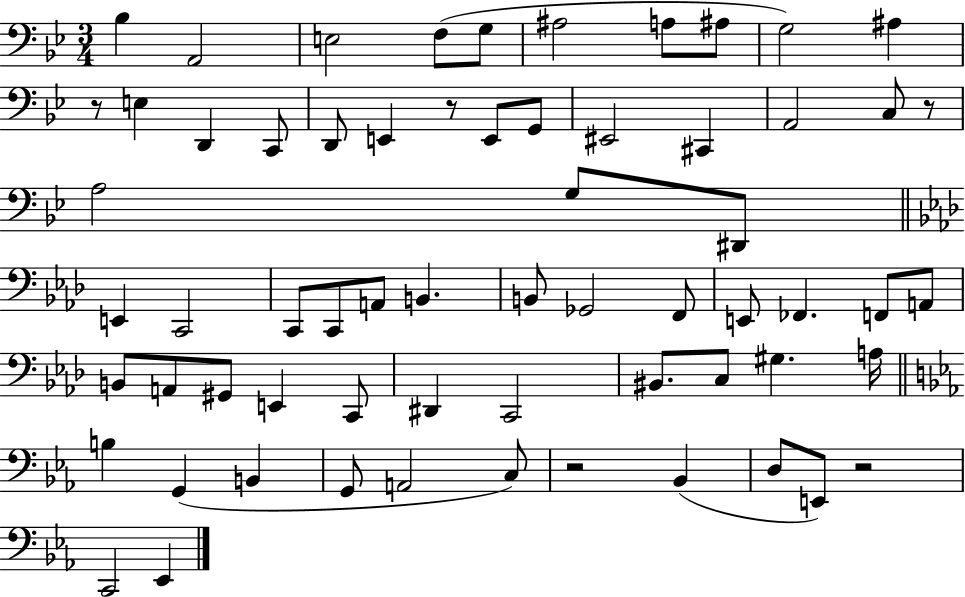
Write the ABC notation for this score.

X:1
T:
M:3/4
L:1/8
K:Bb clef=bass
B,2 A,,4 | =E,4 (F, G, | ^A,4 =A, ^A, | G,4) ^A,2 |
z =E,2 D,,2 C,, | D,, =E,,2 z =E,, G,, | ^E,,4 ^C,,2 | A,,4 C, z |
A,4 G, ^D,, ||
K:Ab clef=bass
=E,,2 C,,4 | C,, C,, =A,, =B,,3 | =B,, _G,,4 F,, | =E,, _F,,3 =F,, =A,, |
=B,, =A,, ^G,, =E,,2 C,, | ^D,,2 C,,4 | ^B,,3/2 C, ^G,3 =A,/2 ||
K:Eb clef=bass
=B,2 (G,,2 =B,,2 | G,, =A,,4 C,) | z4 (B,,2 | D, =E,,) z4 |
C,,4 E,,2 |]